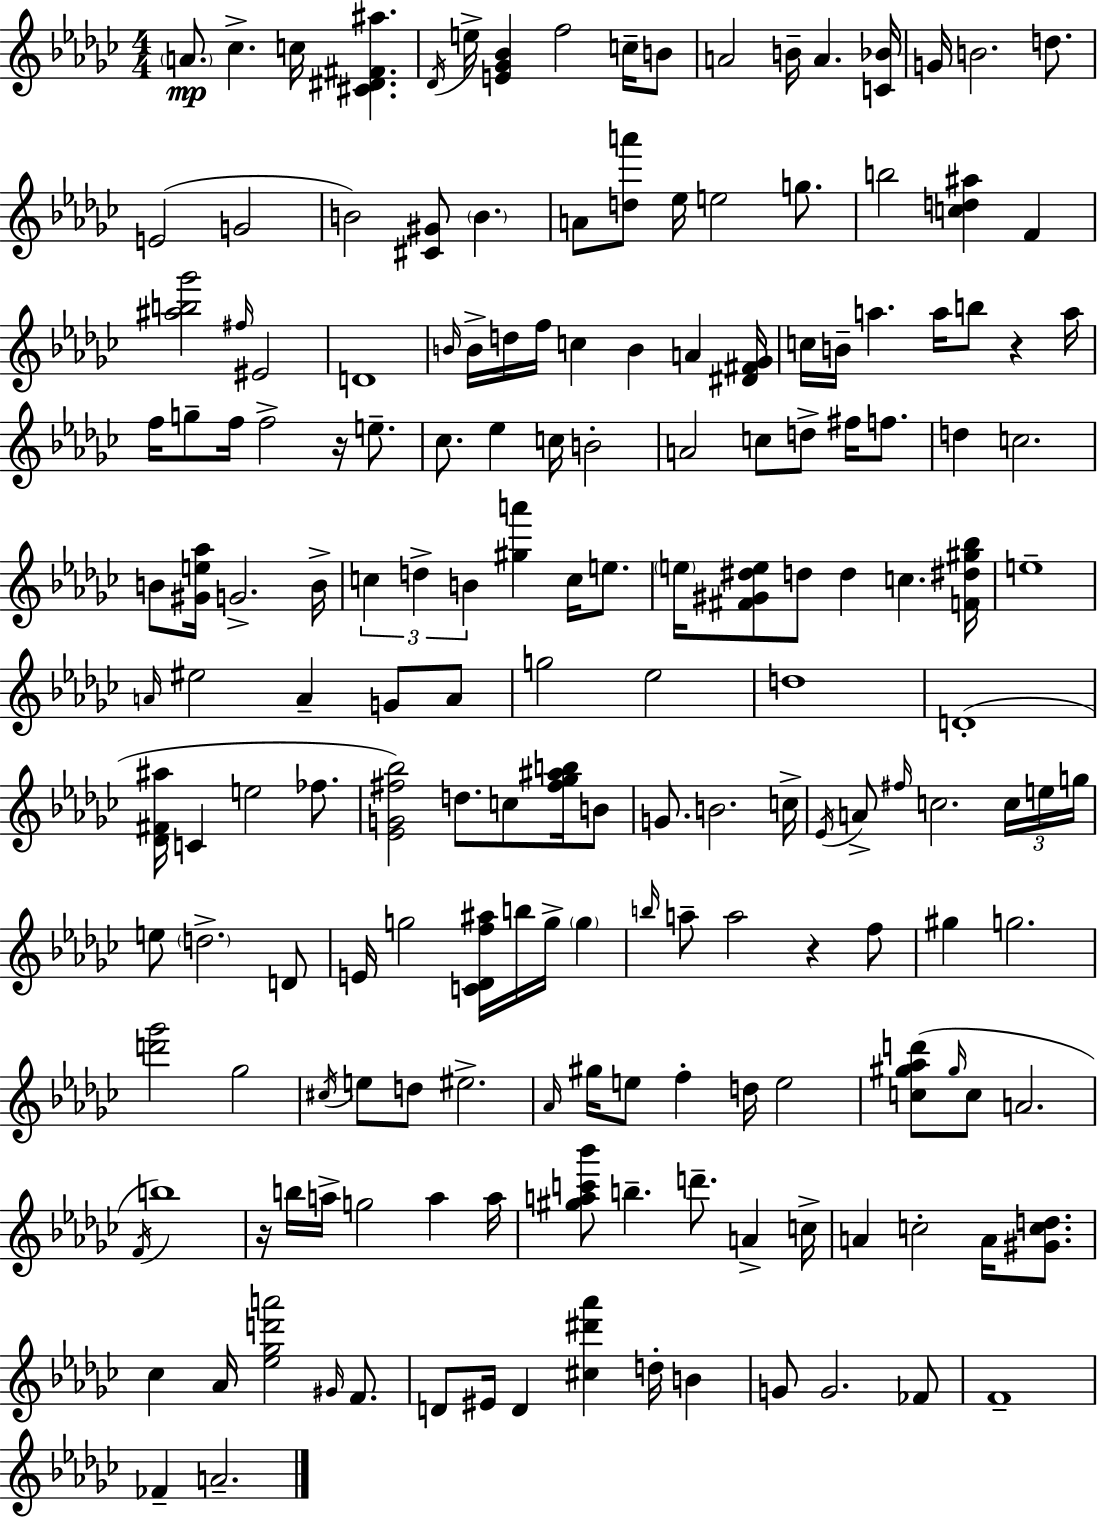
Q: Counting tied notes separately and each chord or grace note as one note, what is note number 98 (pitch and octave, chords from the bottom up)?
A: [F#5,Gb5,A#5,B5]